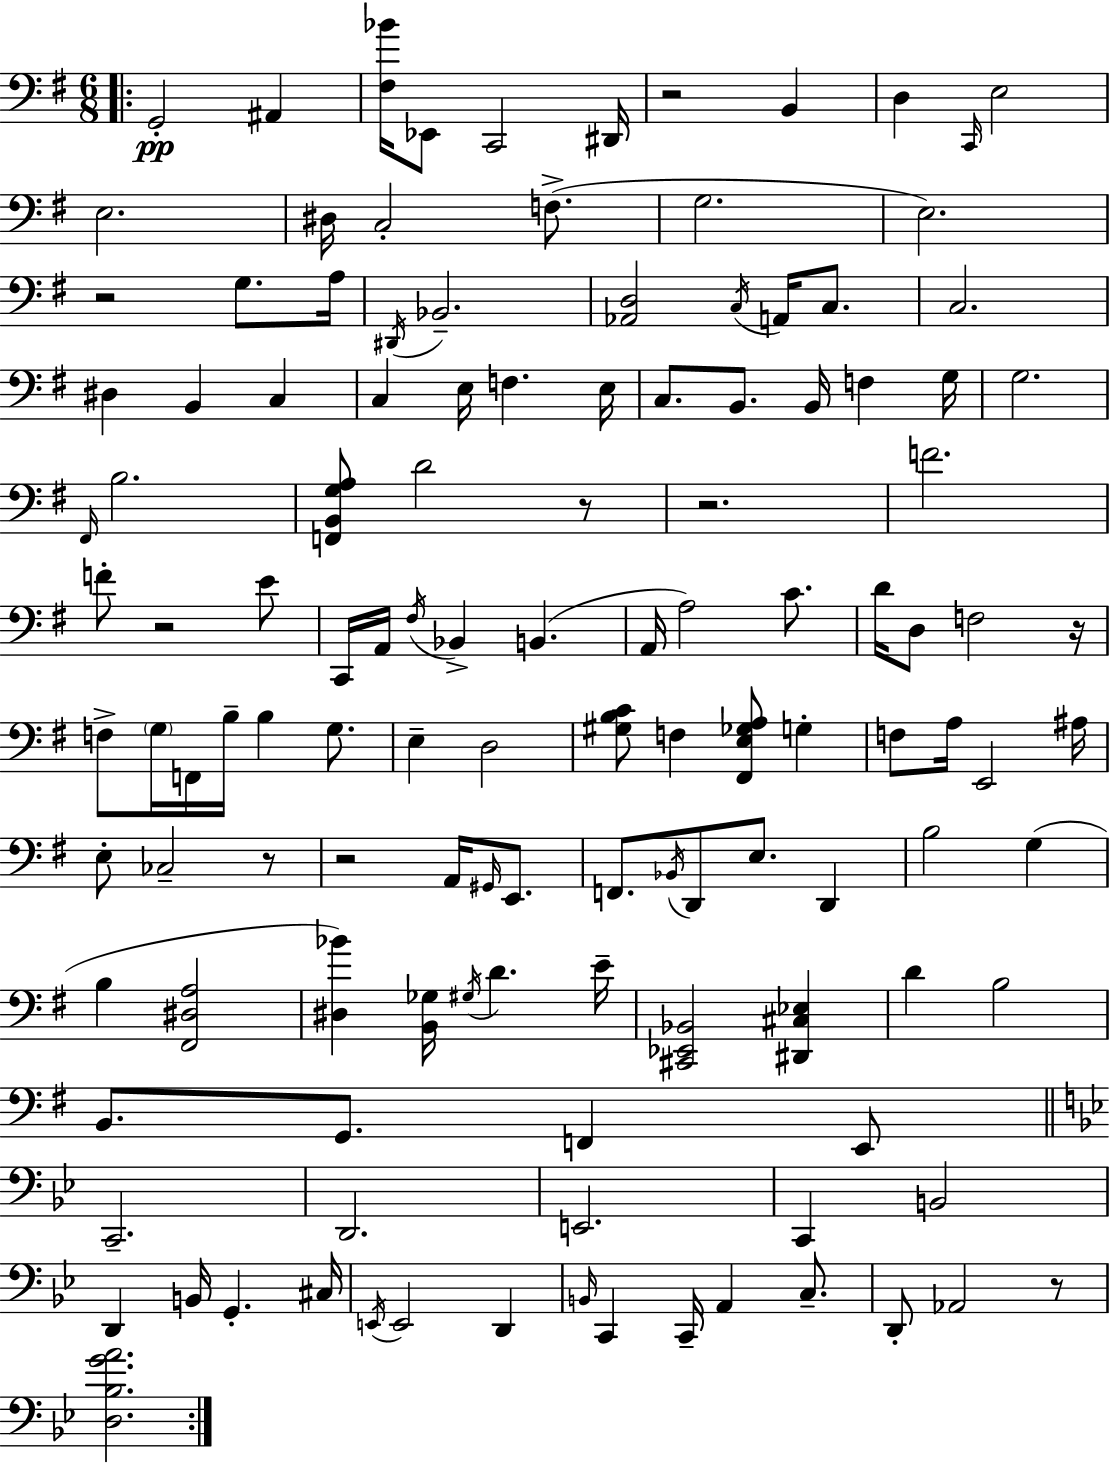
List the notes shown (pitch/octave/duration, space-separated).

G2/h A#2/q [F#3,Bb4]/s Eb2/e C2/h D#2/s R/h B2/q D3/q {C2/s} E3/h E3/h. D#3/s C3/h F3/e. G3/h. E3/h. R/h G3/e. A3/s {D#2/s} Bb2/h. [Ab2,D3]/h {C3/s} A2/s C3/e. C3/h. D#3/q B2/q C3/q C3/q E3/s F3/q. E3/s C3/e. B2/e. B2/s F3/q G3/s G3/h. {F#2/s} B3/h. [F2,B2,G3,A3]/e D4/h R/e R/h. F4/h. F4/e R/h E4/e C2/s A2/s {F#3/s} Bb2/q B2/q. A2/s A3/h C4/e. D4/s D3/e F3/h R/s F3/e G3/s F2/s B3/s B3/q G3/e. E3/q D3/h [G#3,B3,C4]/e F3/q [F#2,E3,Gb3,A3]/e G3/q F3/e A3/s E2/h A#3/s E3/e Cb3/h R/e R/h A2/s {G#2/s} E2/e. F2/e. {Bb2/s} D2/e E3/e. D2/q B3/h G3/q B3/q [F#2,D#3,A3]/h [D#3,Bb4]/q [B2,Gb3]/s {G#3/s} D4/q. E4/s [C#2,Eb2,Bb2]/h [D#2,C#3,Eb3]/q D4/q B3/h B2/e. G2/e. F2/q E2/e C2/h. D2/h. E2/h. C2/q B2/h D2/q B2/s G2/q. C#3/s {E2/s} E2/h D2/q {B2/s} C2/q C2/s A2/q C3/e. D2/e Ab2/h R/e [D3,Bb3,G4,A4]/h.